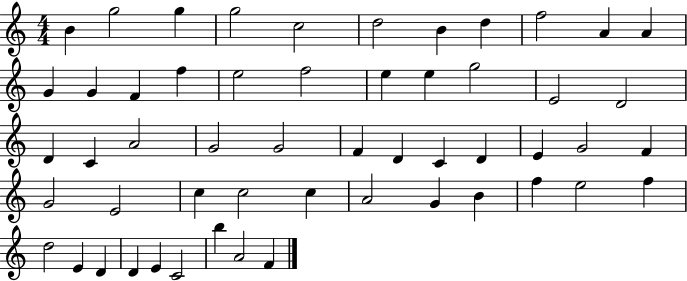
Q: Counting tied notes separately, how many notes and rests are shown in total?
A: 54